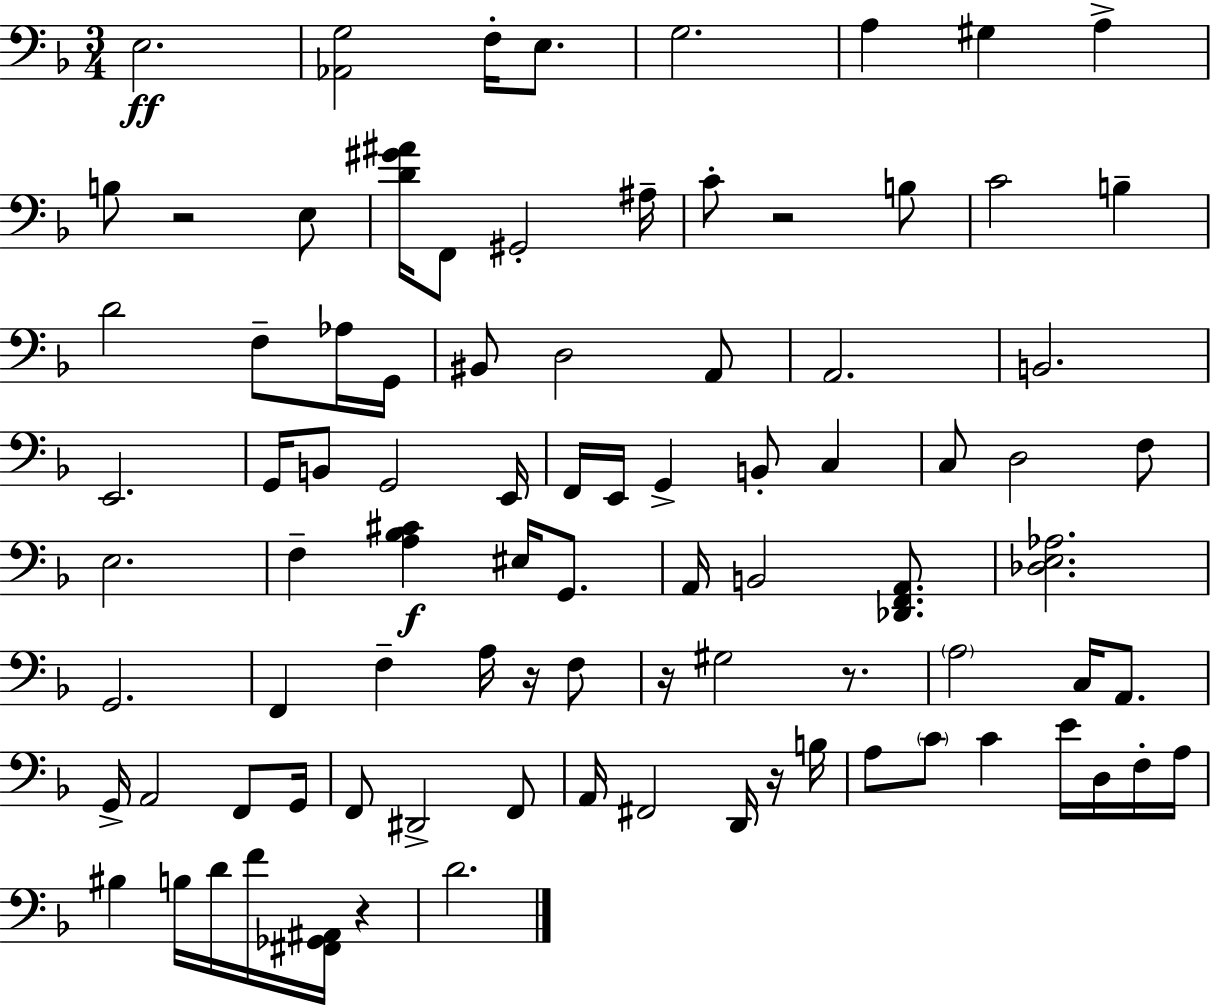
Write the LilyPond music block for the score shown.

{
  \clef bass
  \numericTimeSignature
  \time 3/4
  \key d \minor
  e2.\ff | <aes, g>2 f16-. e8. | g2. | a4 gis4 a4-> | \break b8 r2 e8 | <d' gis' ais'>16 f,8 gis,2-. ais16-- | c'8-. r2 b8 | c'2 b4-- | \break d'2 f8-- aes16 g,16 | bis,8 d2 a,8 | a,2. | b,2. | \break e,2. | g,16 b,8 g,2 e,16 | f,16 e,16 g,4-> b,8-. c4 | c8 d2 f8 | \break e2. | f4-- <a bes cis'>4\f eis16 g,8. | a,16 b,2 <des, f, a,>8. | <des e aes>2. | \break g,2. | f,4 f4-- a16 r16 f8 | r16 gis2 r8. | \parenthesize a2 c16 a,8. | \break g,16-> a,2 f,8 g,16 | f,8 dis,2-> f,8 | a,16 fis,2 d,16 r16 b16 | a8 \parenthesize c'8 c'4 e'16 d16 f16-. a16 | \break bis4 b16 d'16 f'16 <fis, ges, ais,>16 r4 | d'2. | \bar "|."
}